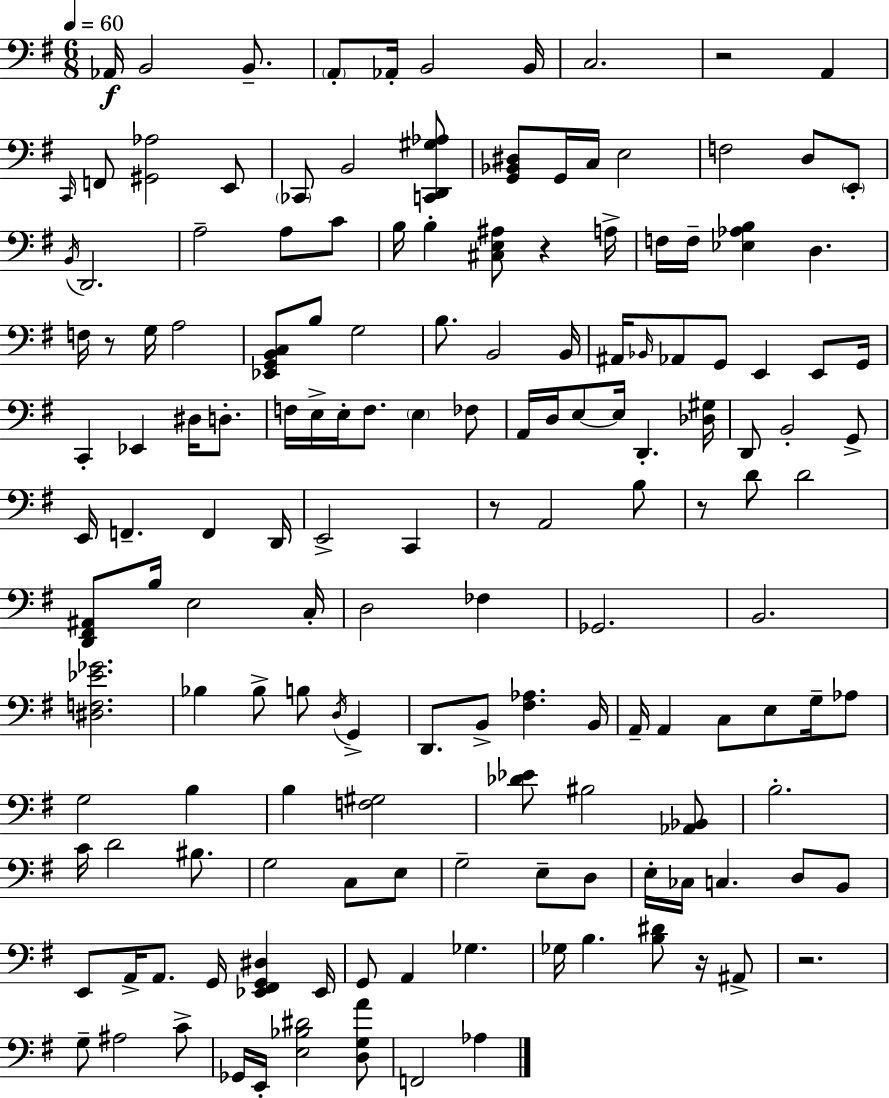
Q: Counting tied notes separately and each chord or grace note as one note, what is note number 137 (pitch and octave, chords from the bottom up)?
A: Gb3